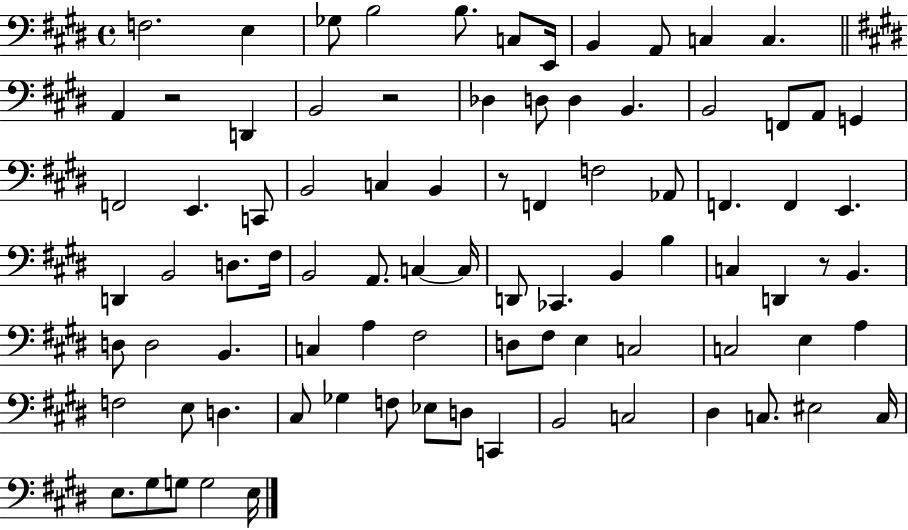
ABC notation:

X:1
T:
M:C
L:1/8
K:E clef=bass
=F,6 E,2 | _G, B,4 B,3/2 =C, E,,/2 | B,,2 A,, =C,2 =C,3 ||
K:E clef=bass
A,,2 z4 =D,,2 | B,,4 z4 | _D,2 =D, =D,2 B,,3 | B,,4 =F,, A,, =G,,2 |
=F,,4 E,,3 =C,, | B,,4 =C,2 B,,2 | z =F,,2 =F,4 _A,, | =F,,3 =F,,2 E,,3 |
=D,,2 B,,4 =D,3/2 F,/2 | B,,4 A,,3/2 =C,2- =C,/2 | =D,, _C,,3 B,,2 B,2 | =C,2 =D,,2 z B,,3 |
=D, =D,4 B,,3 | =C,2 A,2 F,4 | =D, F, E,2 =C,4 | =C,4 E,2 A,2 |
=F,4 E, =D,3 | C, _G,2 =F, _E, =D, =C,,2 | B,,4 =C,4 | D,2 =C,3/2 ^E,4 =C,/2 |
E,3/2 G, =G, =G,4 E,/2 |]